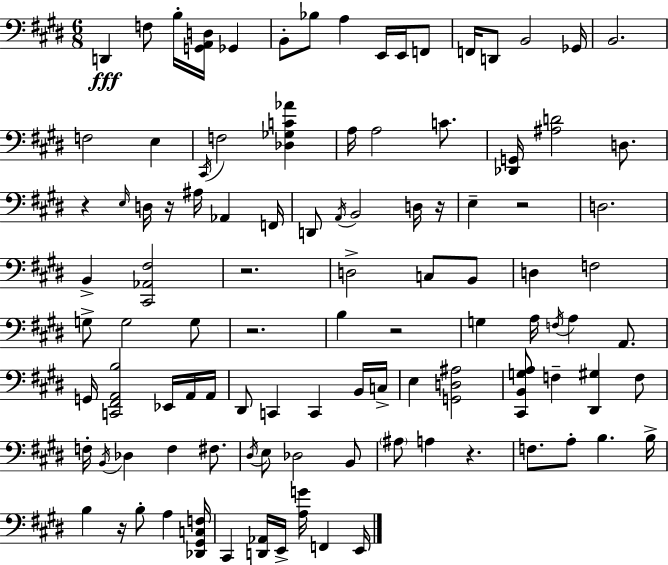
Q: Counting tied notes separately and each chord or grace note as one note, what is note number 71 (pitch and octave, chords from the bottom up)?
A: F3